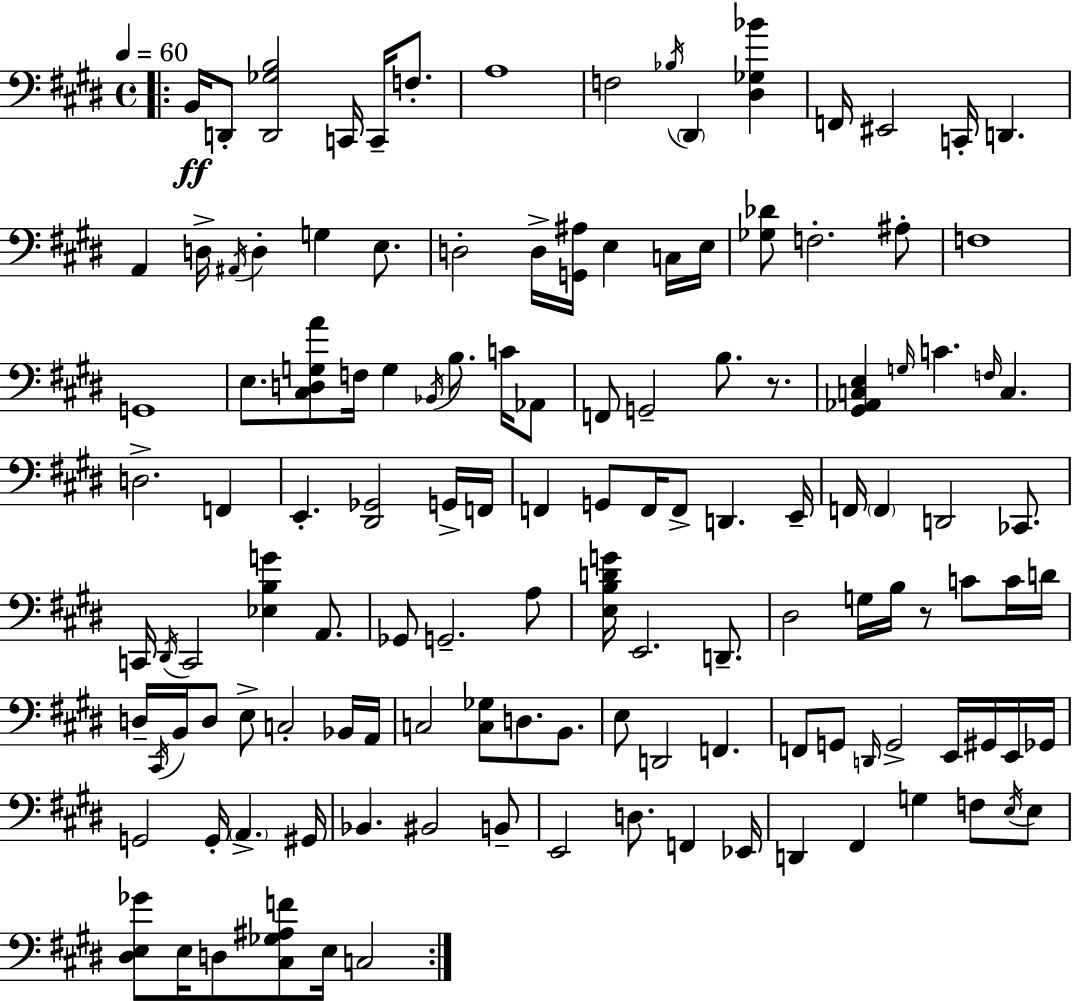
B2/s D2/e [D2,Gb3,B3]/h C2/s C2/s F3/e. A3/w F3/h {Bb3/s} D#2/q [D#3,Gb3,Bb4]/q F2/s E#2/h C2/s D2/q. A2/q D3/s {A#2/s} D3/q G3/q E3/e. D3/h D3/s [G2,A#3]/s E3/q C3/s E3/s [Gb3,Db4]/e F3/h. A#3/e F3/w G2/w E3/e. [C#3,D3,G3,A4]/e F3/s G3/q {Bb2/s} B3/e. C4/s Ab2/e F2/e G2/h B3/e. R/e. [G#2,Ab2,C3,E3]/q {G3/s} C4/q. {F3/s} C3/q. D3/h. F2/q E2/q. [D#2,Gb2]/h G2/s F2/s F2/q G2/e F2/s F2/e D2/q. E2/s F2/s F2/q D2/h Cb2/e. C2/s {D#2/s} C2/h [Eb3,B3,G4]/q A2/e. Gb2/e G2/h. A3/e [E3,B3,D4,G4]/s E2/h. D2/e. D#3/h G3/s B3/s R/e C4/e C4/s D4/s D3/s {C#2/s} B2/s D3/e E3/e C3/h Bb2/s A2/s C3/h [C3,Gb3]/e D3/e. B2/e. E3/e D2/h F2/q. F2/e G2/e {D2/s} G2/h E2/s G#2/s E2/s Gb2/s G2/h G2/s A2/q. G#2/s Bb2/q. B#2/h B2/e E2/h D3/e. F2/q Eb2/s D2/q F#2/q G3/q F3/e {E3/s} E3/e [D#3,E3,Gb4]/e E3/s D3/e [C#3,Gb3,A#3,F4]/e E3/s C3/h